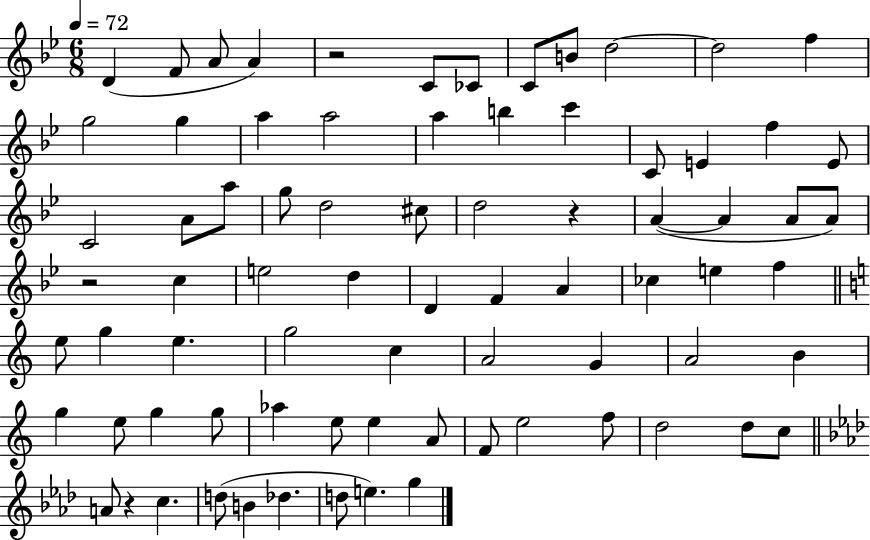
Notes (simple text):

D4/q F4/e A4/e A4/q R/h C4/e Cb4/e C4/e B4/e D5/h D5/h F5/q G5/h G5/q A5/q A5/h A5/q B5/q C6/q C4/e E4/q F5/q E4/e C4/h A4/e A5/e G5/e D5/h C#5/e D5/h R/q A4/q A4/q A4/e A4/e R/h C5/q E5/h D5/q D4/q F4/q A4/q Cb5/q E5/q F5/q E5/e G5/q E5/q. G5/h C5/q A4/h G4/q A4/h B4/q G5/q E5/e G5/q G5/e Ab5/q E5/e E5/q A4/e F4/e E5/h F5/e D5/h D5/e C5/e A4/e R/q C5/q. D5/e B4/q Db5/q. D5/e E5/q. G5/q